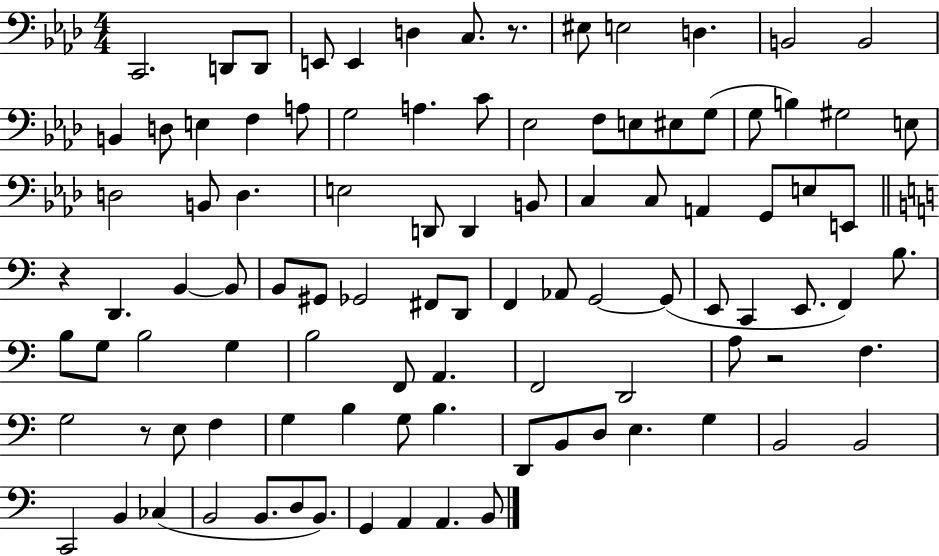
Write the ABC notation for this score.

X:1
T:
M:4/4
L:1/8
K:Ab clef=bass
C,,6 =D,, =D,, | =E,, =E,,2 =D,2 C,3/2 z3/2 | ^E, =E,4 =D,3 | =B,,4 =B,,4 |
=B,,2 =D, =E,2 F,2 =A, | G,4 =A,3 C | E,4 F, =E, ^E, (G, | G, =B,2) ^G,4 =E, |
=D,4 =B,, =D,3 | =E,4 =D,, =D,,2 =B,, | C,2 C, =A,,2 G,, =E, =E,, ||
K:C clef=bass
z2 D,,3 B,,2- B,, | B,, ^G,, _G,,4 ^F,, D,, | F,,2 _A,, G,,4- (G,, | E,, C,,2 E,,3/2 F,,2) B,3/2 |
B, G, B,4 G,2 | B,4 F,, A,,3 | F,,4 D,,4 | A, z4 F,3 |
G,4 z E, F,2 | G,2 B,2 G, B,3 | D,, B,, D, E,3 G,2 | B,,4 B,,4 |
C,,4 B,,2 (_C,2 | B,,4 B,,3/2 D, B,,3/2) | G,,2 A,,2 A,,3 B,, |]